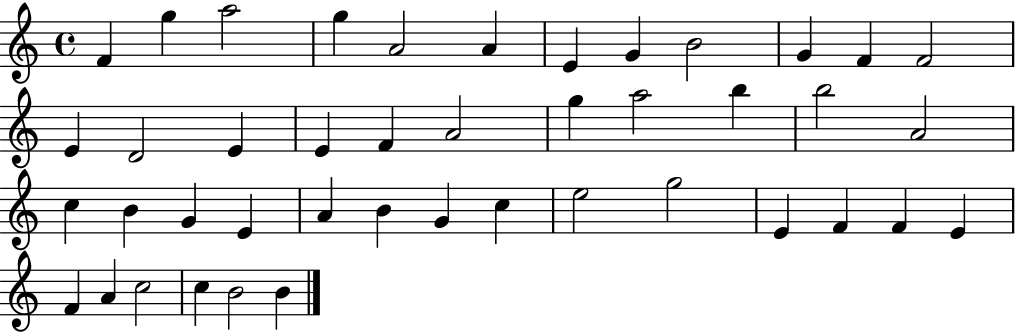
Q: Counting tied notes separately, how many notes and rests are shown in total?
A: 43